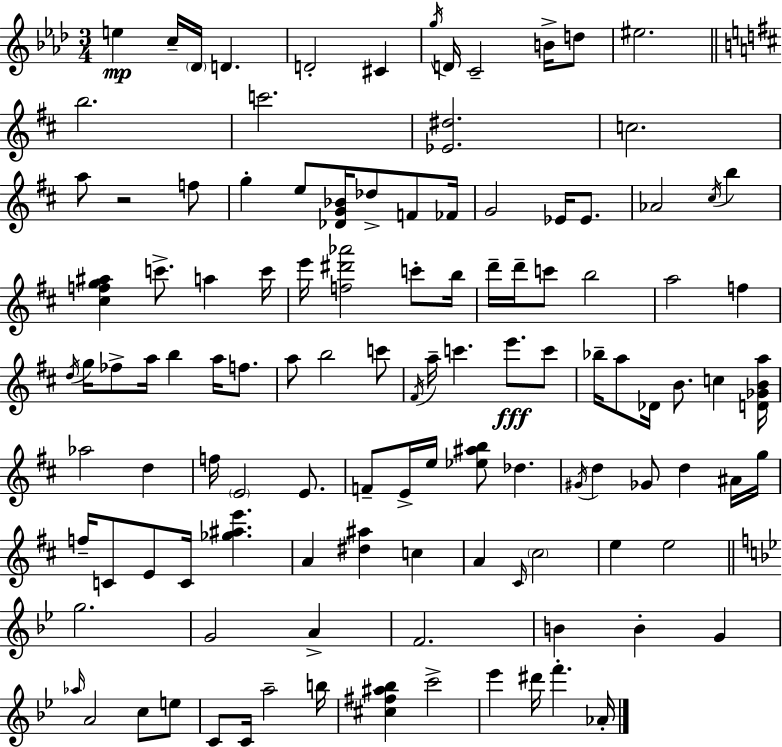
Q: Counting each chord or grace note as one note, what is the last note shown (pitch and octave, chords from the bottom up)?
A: Ab4